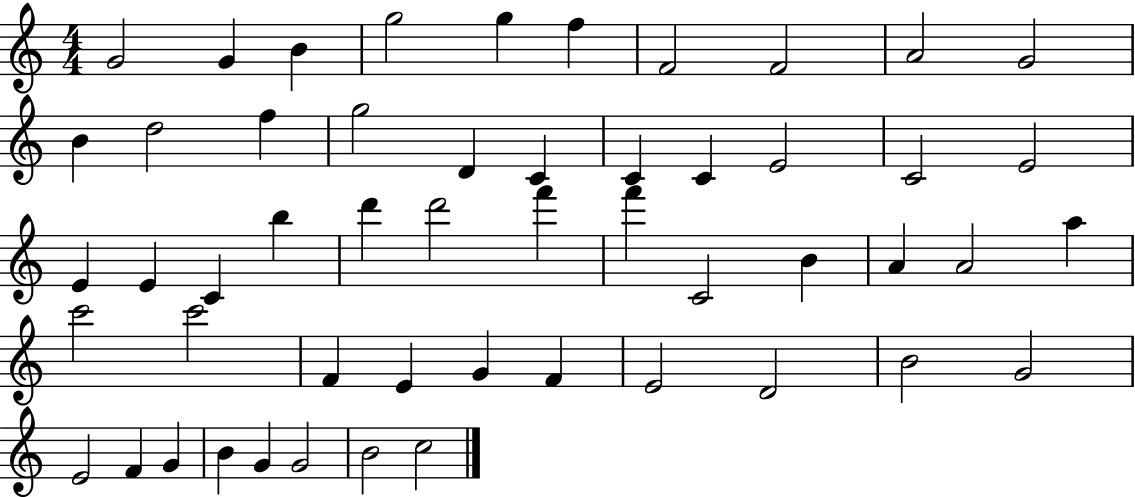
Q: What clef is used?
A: treble